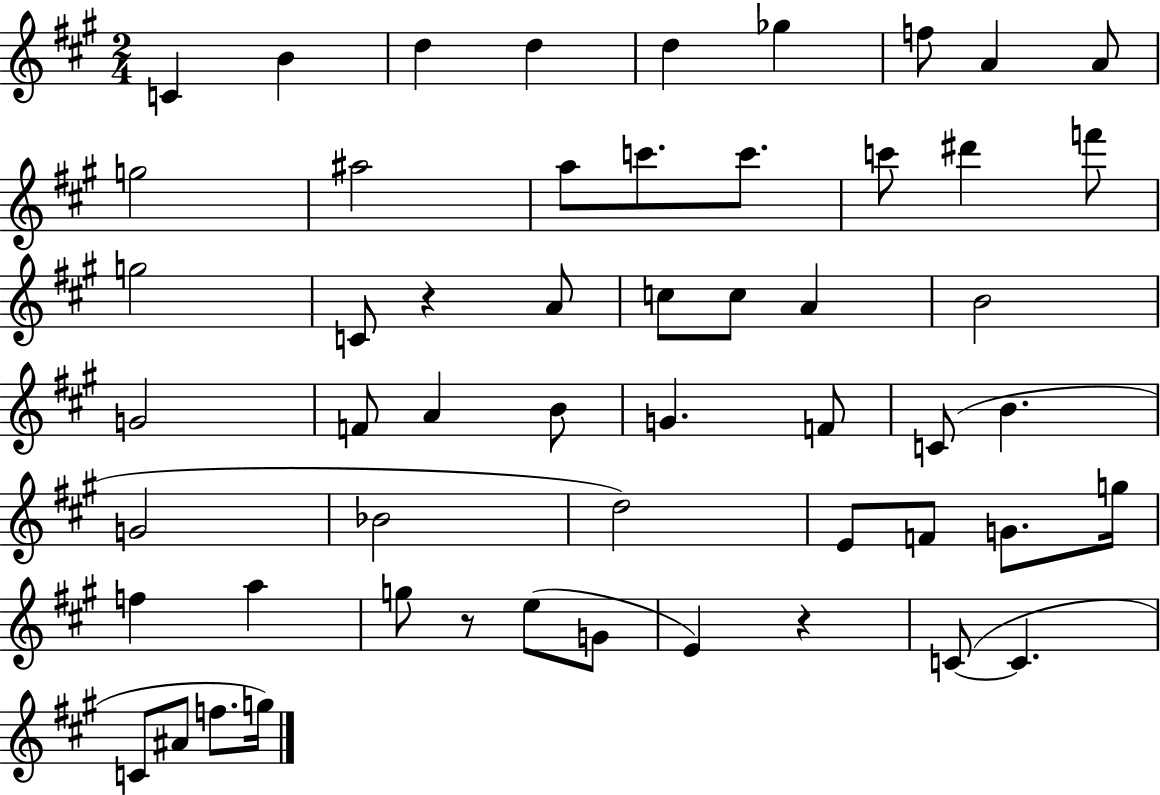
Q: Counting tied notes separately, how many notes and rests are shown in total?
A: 54